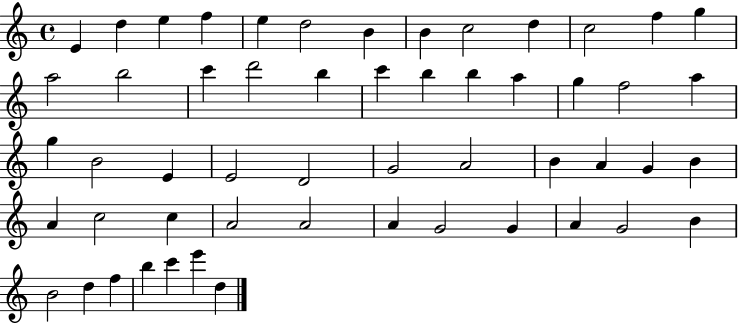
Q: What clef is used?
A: treble